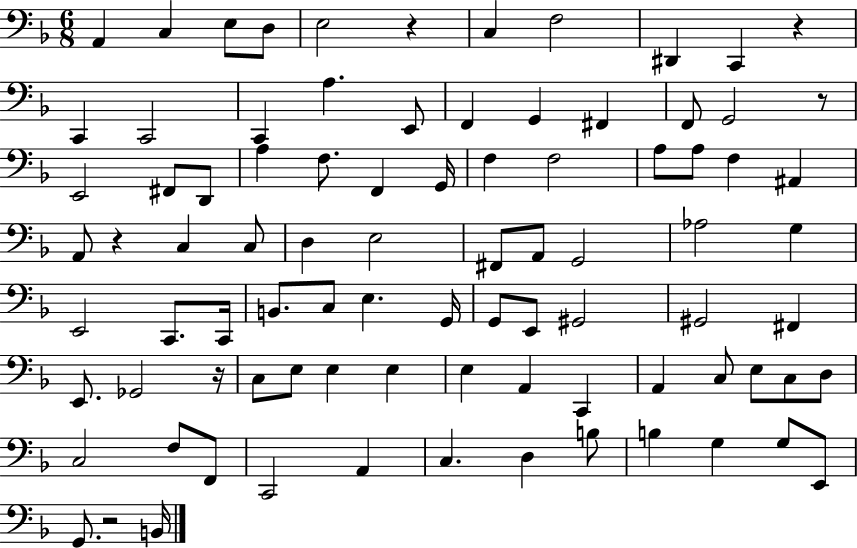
A2/q C3/q E3/e D3/e E3/h R/q C3/q F3/h D#2/q C2/q R/q C2/q C2/h C2/q A3/q. E2/e F2/q G2/q F#2/q F2/e G2/h R/e E2/h F#2/e D2/e A3/q F3/e. F2/q G2/s F3/q F3/h A3/e A3/e F3/q A#2/q A2/e R/q C3/q C3/e D3/q E3/h F#2/e A2/e G2/h Ab3/h G3/q E2/h C2/e. C2/s B2/e. C3/e E3/q. G2/s G2/e E2/e G#2/h G#2/h F#2/q E2/e. Gb2/h R/s C3/e E3/e E3/q E3/q E3/q A2/q C2/q A2/q C3/e E3/e C3/e D3/e C3/h F3/e F2/e C2/h A2/q C3/q. D3/q B3/e B3/q G3/q G3/e E2/e G2/e. R/h B2/s